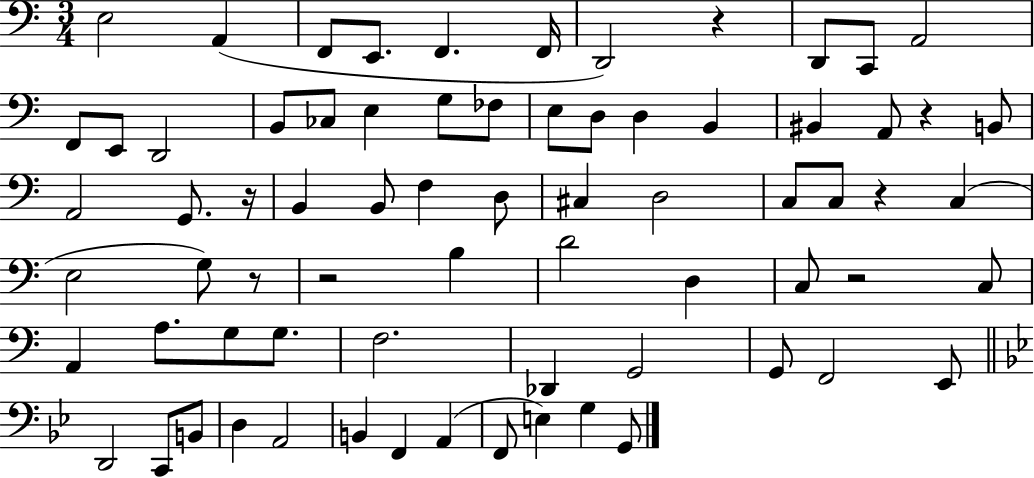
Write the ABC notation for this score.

X:1
T:
M:3/4
L:1/8
K:C clef=bass
E,4 (A,,2 | F,, E,,3/2 F,,3 F,,/2 | D,,4) z2 | D,, C,, A,,4 |
F,, E,, D,,4 | B,, _C, E,2 G, _F, | E, D, D,2 B,,2 | ^B,,2 A,, z2 =B,, |
A,,4 G,,3/2 z/2 | B,,2 B,, F,2 D, | ^C,2 D,4 | C, C, z2 (C,2 |
E,4 G,) z | z4 B,2 | D4 D,2 | C, z4 C, |
A,,2 A,3/2 G, G,3/2 | F,6 | _D,,2 G,,4 | G,, F,,4 E,, ||
K:Gm clef=bass
D,,4 C,, =B,, | D,2 A,,4 | =B,,2 F,,2 (A,,2 | F,, =E,2) G,2 G,, |]